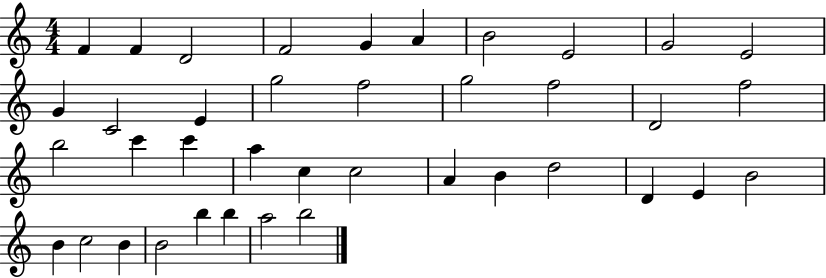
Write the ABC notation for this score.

X:1
T:
M:4/4
L:1/8
K:C
F2 F2 D4 | F4 G2 A2 | B4 E4 | G4 E4 |
G2 C4 E2 | g4 f4 | g4 f4 | D4 f4 |
b4 c'2 c'2 | a2 c2 c4 | A2 B2 d4 | D2 E2 B4 |
B2 c4 B2 | B4 b2 b2 | a4 b4 |]